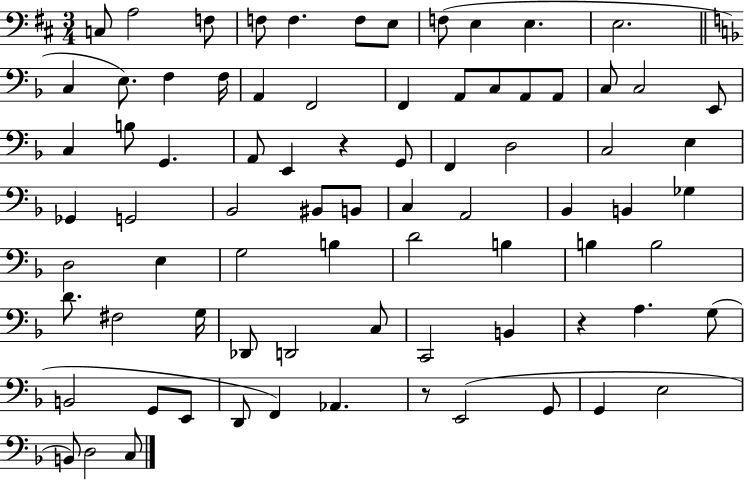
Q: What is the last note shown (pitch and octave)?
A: C3